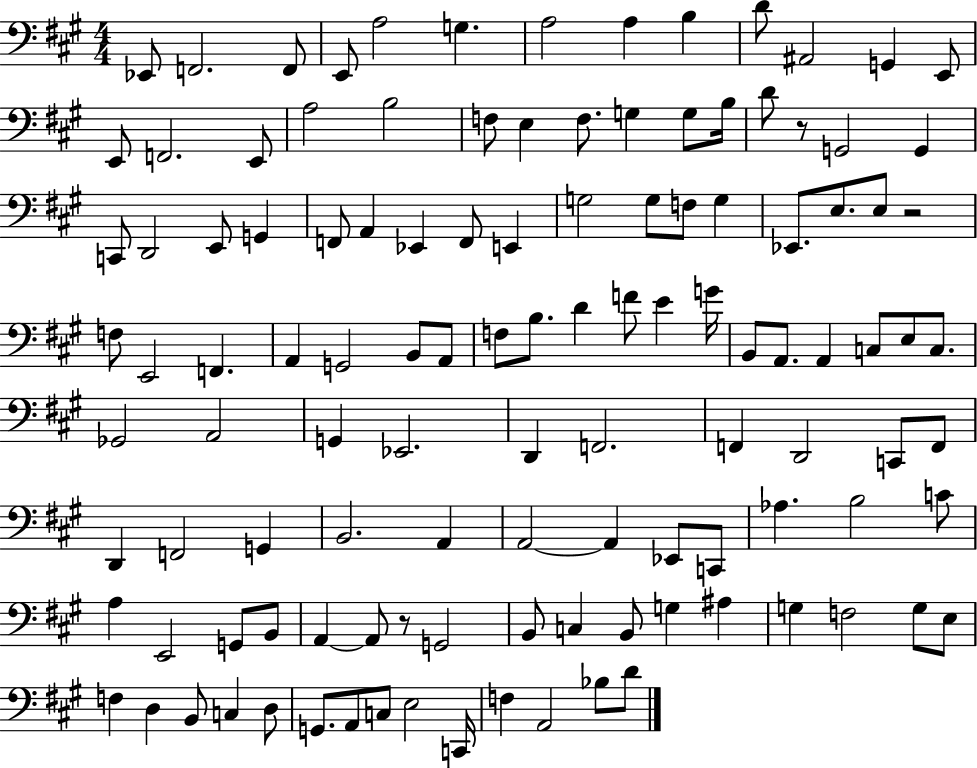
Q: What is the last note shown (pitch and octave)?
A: D4